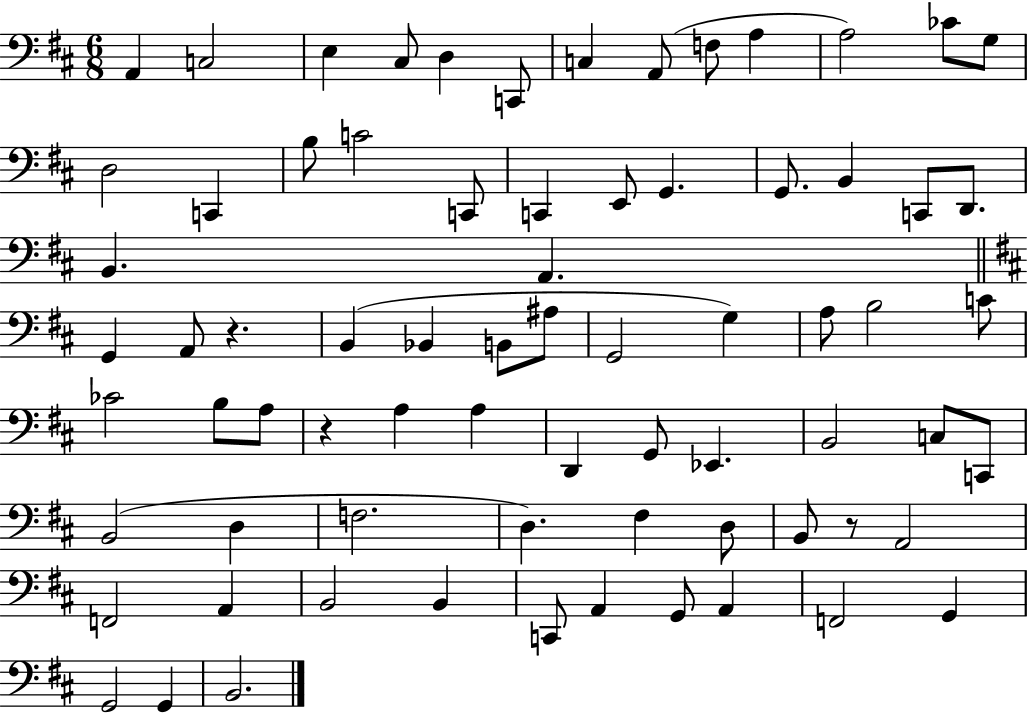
A2/q C3/h E3/q C#3/e D3/q C2/e C3/q A2/e F3/e A3/q A3/h Cb4/e G3/e D3/h C2/q B3/e C4/h C2/e C2/q E2/e G2/q. G2/e. B2/q C2/e D2/e. B2/q. A2/q. G2/q A2/e R/q. B2/q Bb2/q B2/e A#3/e G2/h G3/q A3/e B3/h C4/e Cb4/h B3/e A3/e R/q A3/q A3/q D2/q G2/e Eb2/q. B2/h C3/e C2/e B2/h D3/q F3/h. D3/q. F#3/q D3/e B2/e R/e A2/h F2/h A2/q B2/h B2/q C2/e A2/q G2/e A2/q F2/h G2/q G2/h G2/q B2/h.